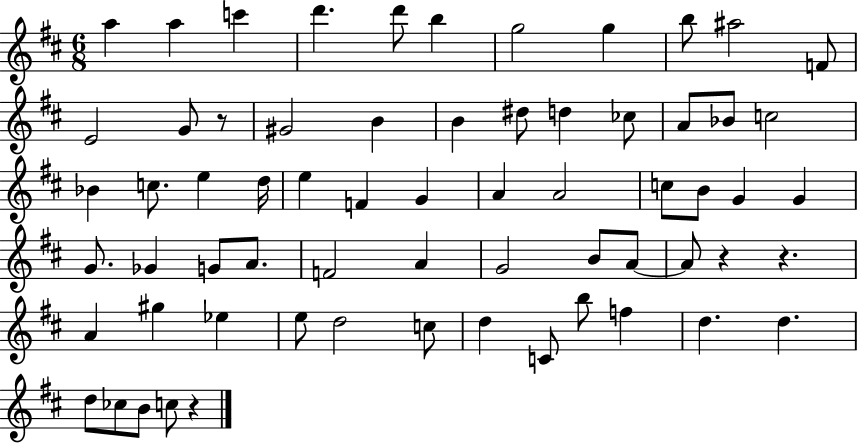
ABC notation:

X:1
T:
M:6/8
L:1/8
K:D
a2 a2 =c'2 | d'3 d' b2 | g4 g2 | b ^a4 =F |
E4 G z | ^G4 B2 | B2 ^d =d2 _c | A _B =c4 |
_B2 =c3/2 e2 d/2 | e2 =F2 G2 | A2 A4 | =c B G2 G2 |
G3/2 _G2 =G A3/2 | =F4 A2 | G4 B A- | A z2 z3 |
A2 ^g2 _e2 | e d4 =c | d2 =C b =f2 | d3 d3 |
d _c B =c z2 |]